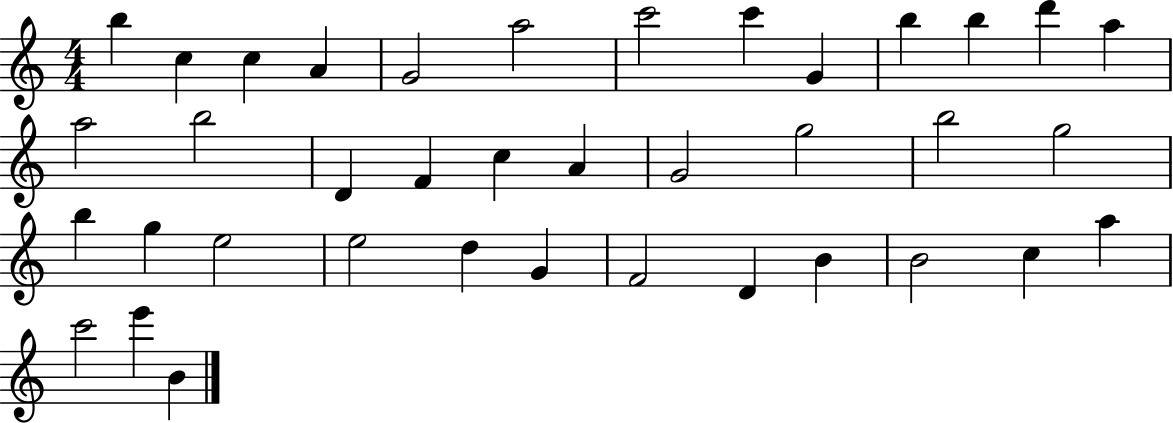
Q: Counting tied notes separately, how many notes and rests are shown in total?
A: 38